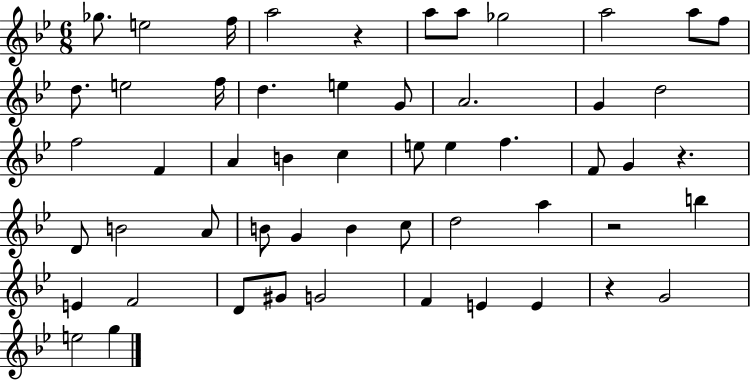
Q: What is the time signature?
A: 6/8